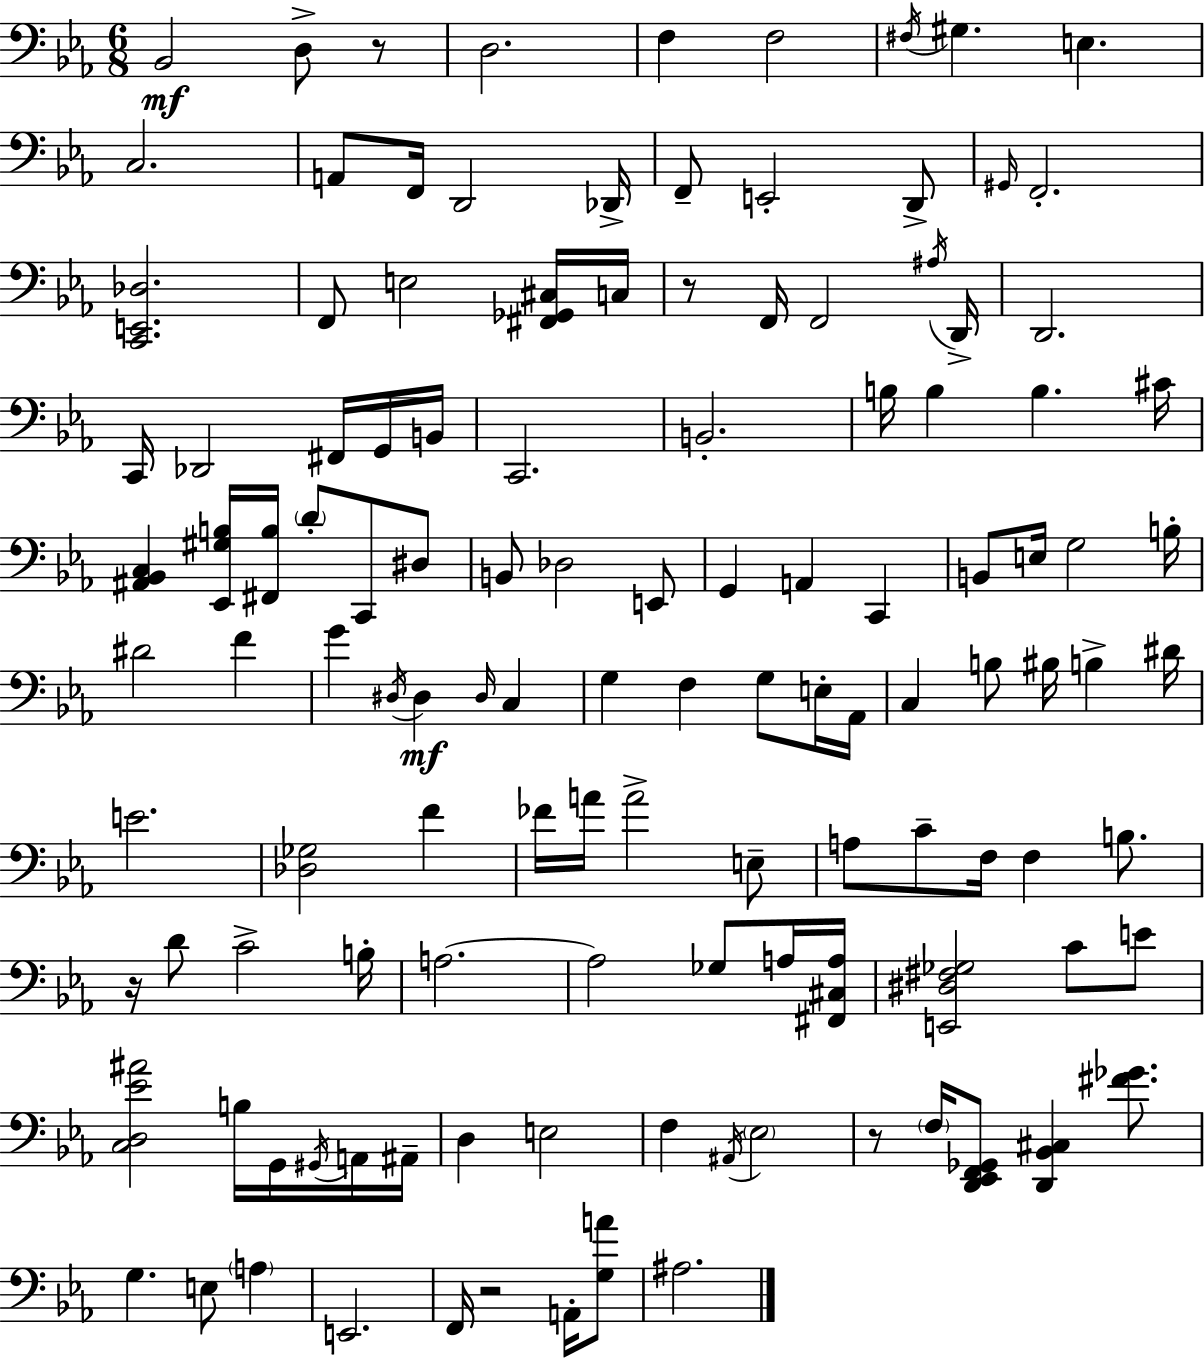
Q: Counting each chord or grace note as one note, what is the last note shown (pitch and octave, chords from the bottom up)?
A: A#3